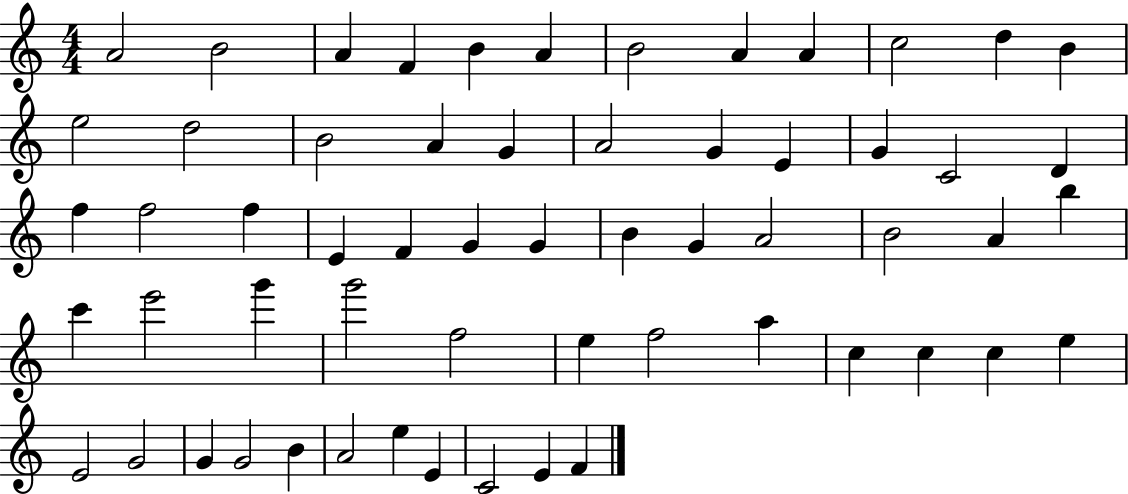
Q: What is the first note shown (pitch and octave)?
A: A4